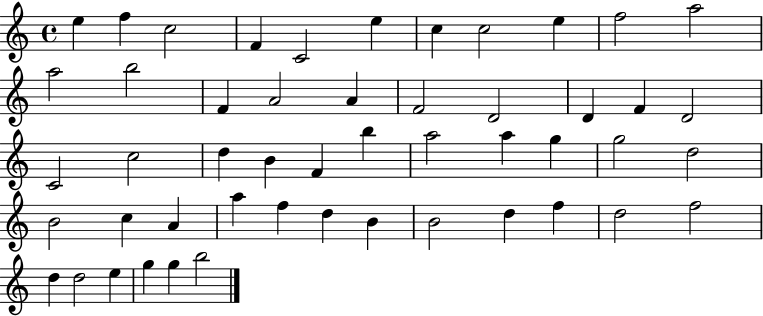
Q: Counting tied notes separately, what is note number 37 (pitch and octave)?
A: F5